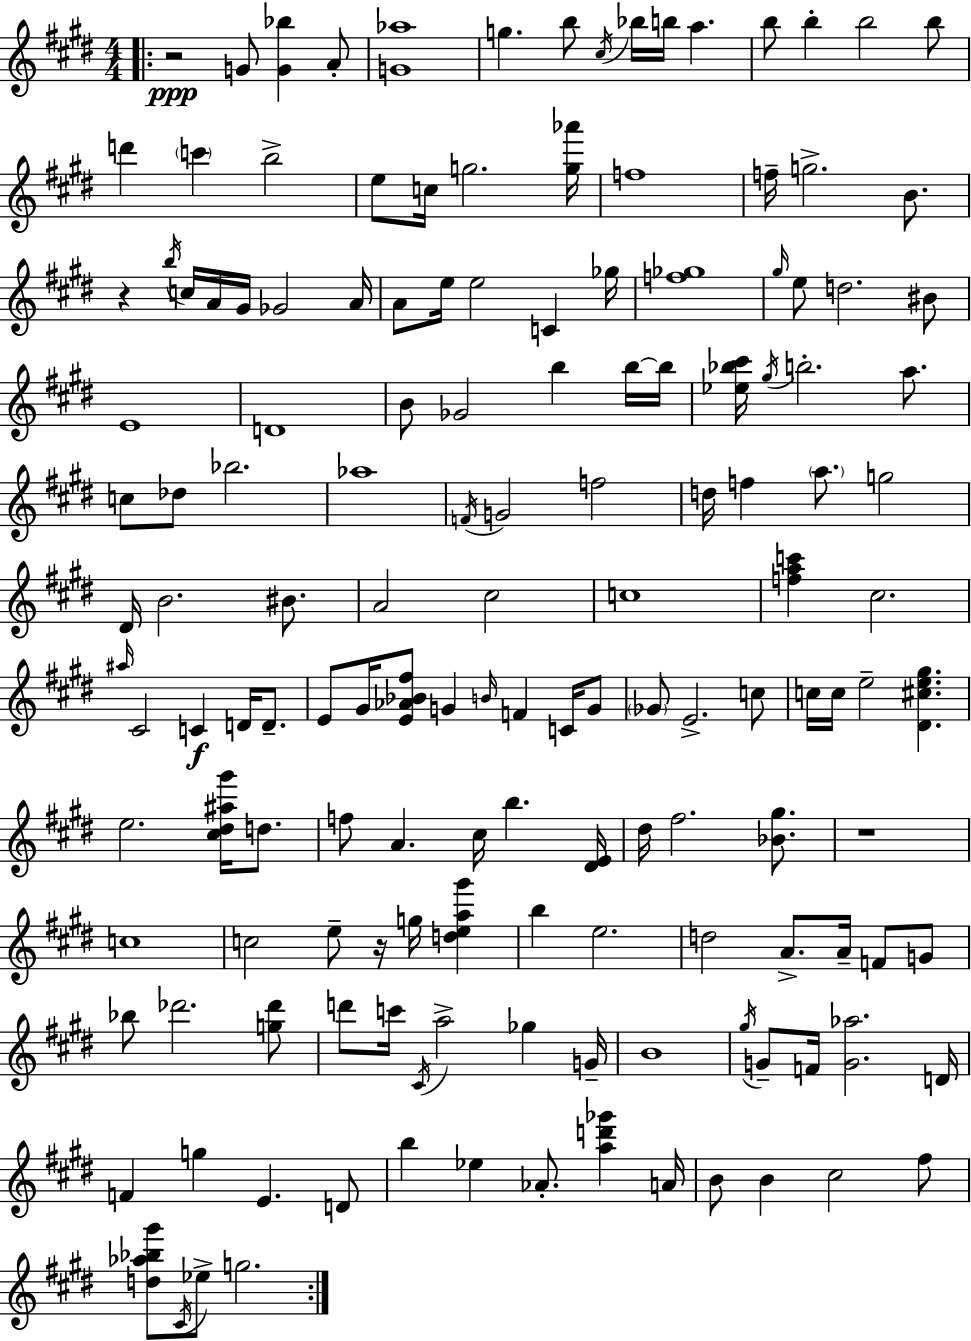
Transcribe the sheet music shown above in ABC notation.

X:1
T:
M:4/4
L:1/8
K:E
|: !ppp!z4 =G [=G_b]2 .A | [=G_a]8 | =g3 b {/c/2} _b/2 =b/2 a3 | b .b2 b4 b |
=d'2 =c'2 !accent!b4 | e =c/2 =g6 [=g_a']/2 | =f8 | !tenuto!=f/2 !accent!=g6 B3/2 |
z2 {/b/2} =c/2 A/2 G/2 _G4 A/2 | A e/2 e4 =C2 _g/2 | [=f_g]8 | {g/2} e =d6 ^B |
E8 | =D8 | B _G4 b2 b/2- b/2 | [_e_bc']/2 {/g/2} .=b6 a3/2 |
=c _d _b6 | _a8 | {/=F/2} =G4 =f4 | =d/2 =f2 a3/2 =g4 |
D/2 B6 ^B3/2 | A4 c4 | =c8 | [=fa=c']2 ^c6 |
{^a/2} C4 !f!=C2 =D/2 !tenuto!=D3/2 | E G/2 [E_A_Bf] =G2 {=B/2} =F2 =C/2 =G | _G !accent!E6 =c | =c/2 =c/2 !tenuto!e4 [D^ceg]3 |
e6 [cd^ag']/2 =d3/2 | =f A3 c/2 b3 [DE]/2 | d/2 f6 [_Bg]3/2 | z8 |
=c8 | =c4 !tenuto!e z/2 =g/2 [=dea^g']2 | b2 e6 | =d4 !accent!A3/2 !tenuto!A/2 =F =G |
_b _d'6 [=g_d'] | =d' =c'/2 {/^C/2} !accent!a4 _g2 !tenuto!=G/2 | B8 | {/g/2} !tenuto!=G =F/2 [=G_a]6 =D/2 |
=F2 =g2 E3 =D | b2 _e2 ._A3/2 [=a=d'_g']2 =A/2 | B B2 c4 f | [=d_a_bg'] {/C/2} !accent!_e =g6 :|